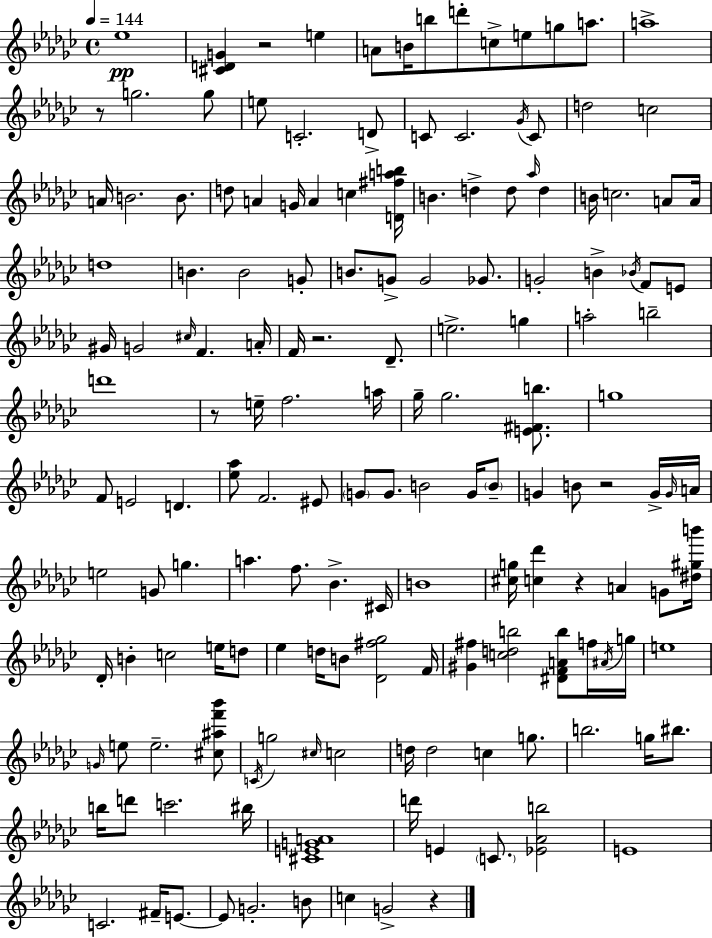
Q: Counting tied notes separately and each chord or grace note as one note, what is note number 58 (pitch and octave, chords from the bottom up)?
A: F4